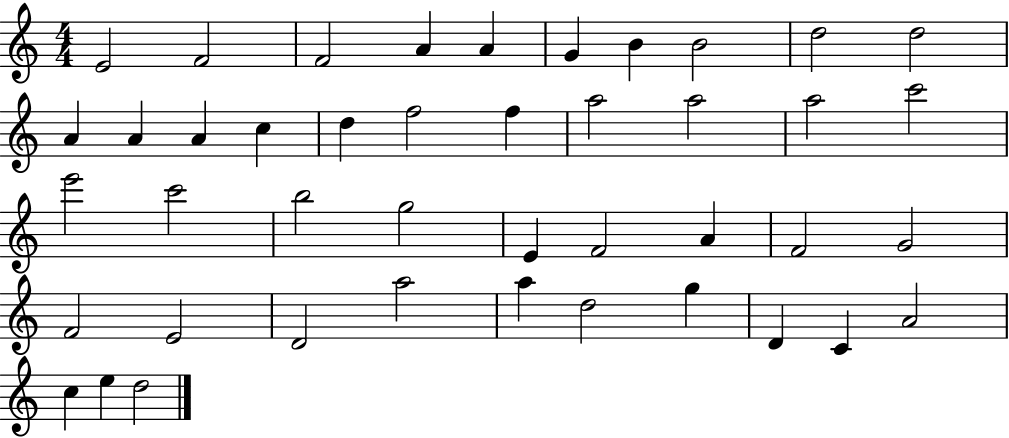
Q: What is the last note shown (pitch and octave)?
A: D5